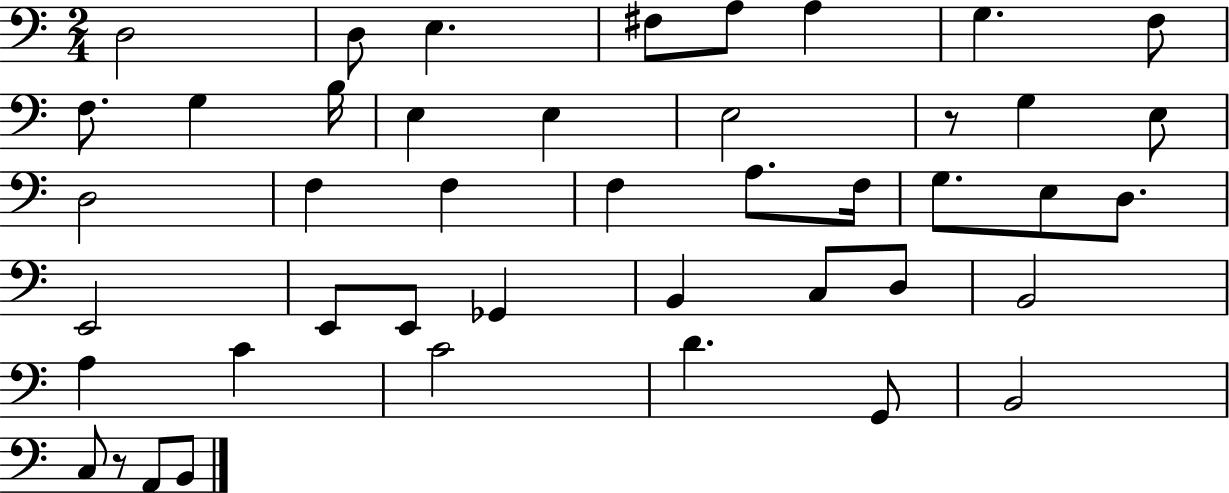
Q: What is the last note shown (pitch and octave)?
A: B2